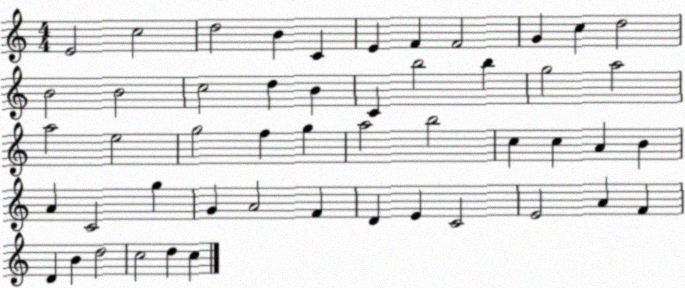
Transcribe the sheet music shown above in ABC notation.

X:1
T:
M:4/4
L:1/8
K:C
E4 c4 | d4 B2 C2 | E2 F2 F4 | G2 c2 d4 |
B4 B4 | c4 d2 B2 | C2 b4 b2 | g4 a4 |
a4 e4 | g4 f2 g2 | a4 b4 | c2 c2 A2 B2 |
A2 C4 g2 | G2 A4 F2 | D2 E2 C4 | E4 A2 F2 |
D2 B2 d4 | c4 d2 c2 |]